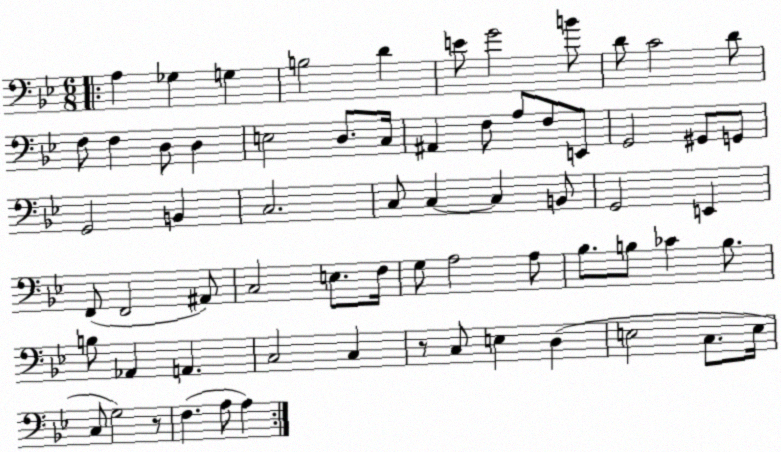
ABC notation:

X:1
T:
M:6/8
L:1/8
K:Bb clef=bass
|: A,2 _G,2 =G,2 | =B,4 D2 | =E G4 =B | D C4 D |
F, F,2 D, D,2 | =E,4 D,3/2 C,/2 | ^A,,2 F, =A, F, =E,, | G,,4 ^G,, =G,, |
G,,4 =B,,2 | C,6 | C, C,2- C,2 =B,, | G,,4 =E,,2 |
(F,, F,,4 ^A,,) | C,4 =E,3/2 F,/2 | G, A,4 A, | B,3/2 =B, _C2 =B,3/2 |
=B, _A,,2 =A,,3 | C,4 C,2 | z C, =E,2 (D,2 | =E,4 C,3/2 =E,/2 |
C, G,4) z | (F,3 A, A,2) :|